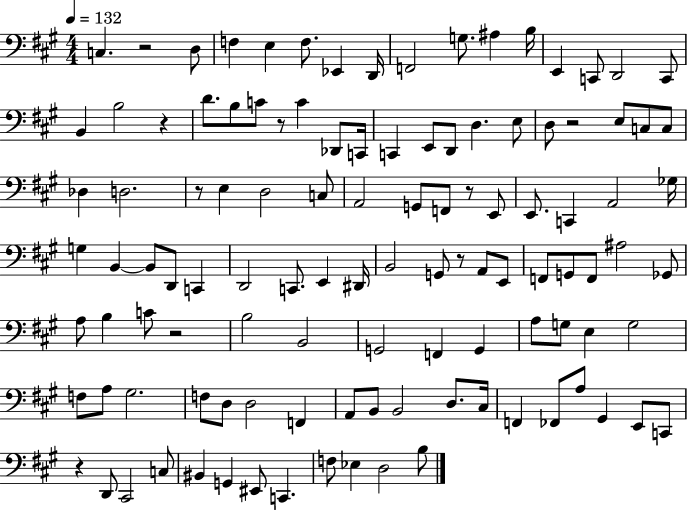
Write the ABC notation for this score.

X:1
T:
M:4/4
L:1/8
Q:1/4=132
K:A clef=bass
=C,3 z4 D, | =F,2 E,2 =F,3/2 _E,,2 D,,/2 | =F,,4 =G,3/2 ^A,2 B,/2 | E,,2 =C,, D,,4 =C,, |
B,,2 B,4 z2 | D3/2 B, =C z =C2 _D,, =C,,/2 | =C,,2 E,, D,, D,3 E, | D, z4 E, =C, =C, |
_D,2 =D,6 | z E,2 D,4 =C, | A,,4 =G,, =F,, z E,, | E,,3/2 =C,,2 A,,4 _G,/2 |
=G,2 B,,2- B,, D,, =C,,2 | D,,4 =C,,3/2 E,,2 ^D,,/2 | B,,4 =G,, z A,, E,, | =F,, =G,, =F,, ^A,4 _G,, |
A, B,2 =C z4 | B,4 B,,4 | =G,,4 =F,,2 =G,,2 | A, =G, E,2 =G,4 |
=F, A, G,6 | =F, D, D,4 =F,,2 | A,, B,, B,,4 D,3/2 C,/2 | =F,,2 _F,, A, G,,2 E,, =C,, |
z2 D,, C,,4 =C, | ^B,,2 =G,,2 ^E,, =C,,3 | =F, _E,2 D,4 B, |]